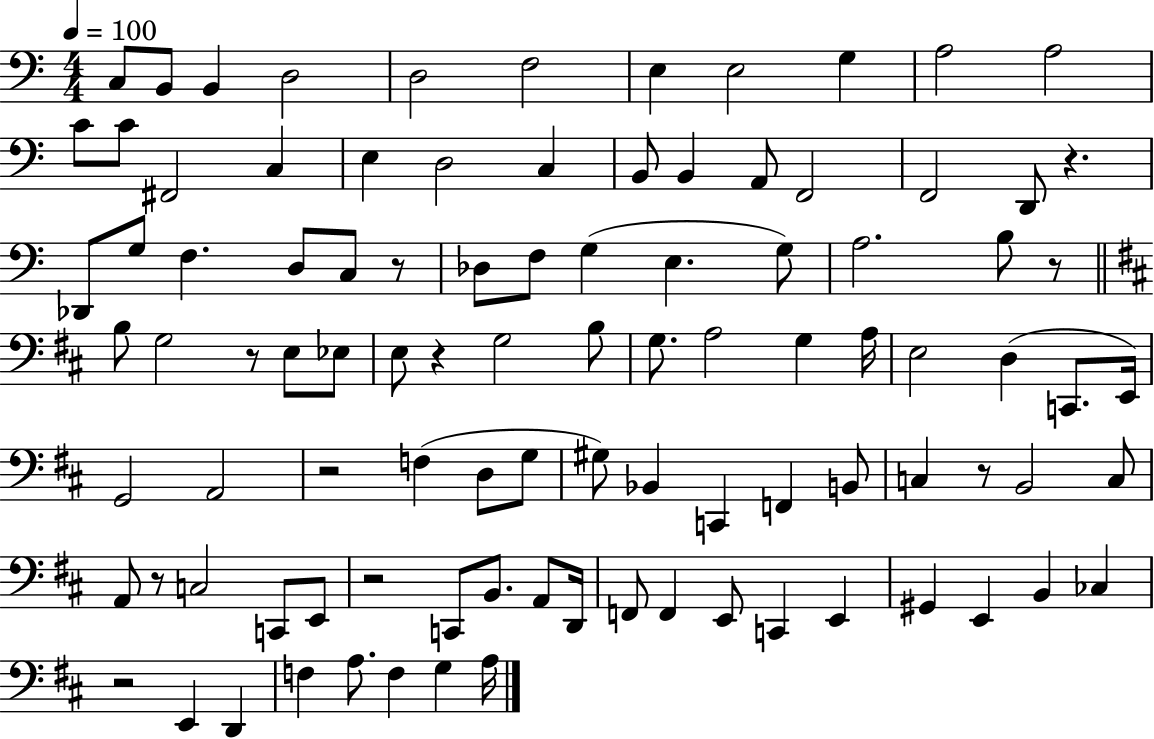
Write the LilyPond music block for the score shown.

{
  \clef bass
  \numericTimeSignature
  \time 4/4
  \key c \major
  \tempo 4 = 100
  c8 b,8 b,4 d2 | d2 f2 | e4 e2 g4 | a2 a2 | \break c'8 c'8 fis,2 c4 | e4 d2 c4 | b,8 b,4 a,8 f,2 | f,2 d,8 r4. | \break des,8 g8 f4. d8 c8 r8 | des8 f8 g4( e4. g8) | a2. b8 r8 | \bar "||" \break \key b \minor b8 g2 r8 e8 ees8 | e8 r4 g2 b8 | g8. a2 g4 a16 | e2 d4( c,8. e,16) | \break g,2 a,2 | r2 f4( d8 g8 | gis8) bes,4 c,4 f,4 b,8 | c4 r8 b,2 c8 | \break a,8 r8 c2 c,8 e,8 | r2 c,8 b,8. a,8 d,16 | f,8 f,4 e,8 c,4 e,4 | gis,4 e,4 b,4 ces4 | \break r2 e,4 d,4 | f4 a8. f4 g4 a16 | \bar "|."
}